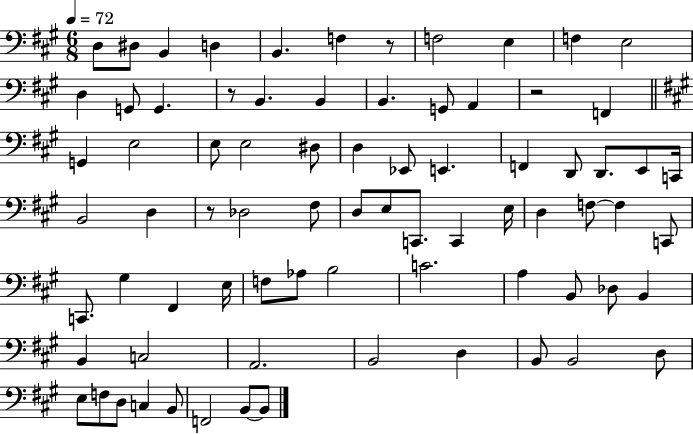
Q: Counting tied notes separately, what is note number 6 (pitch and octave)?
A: F3